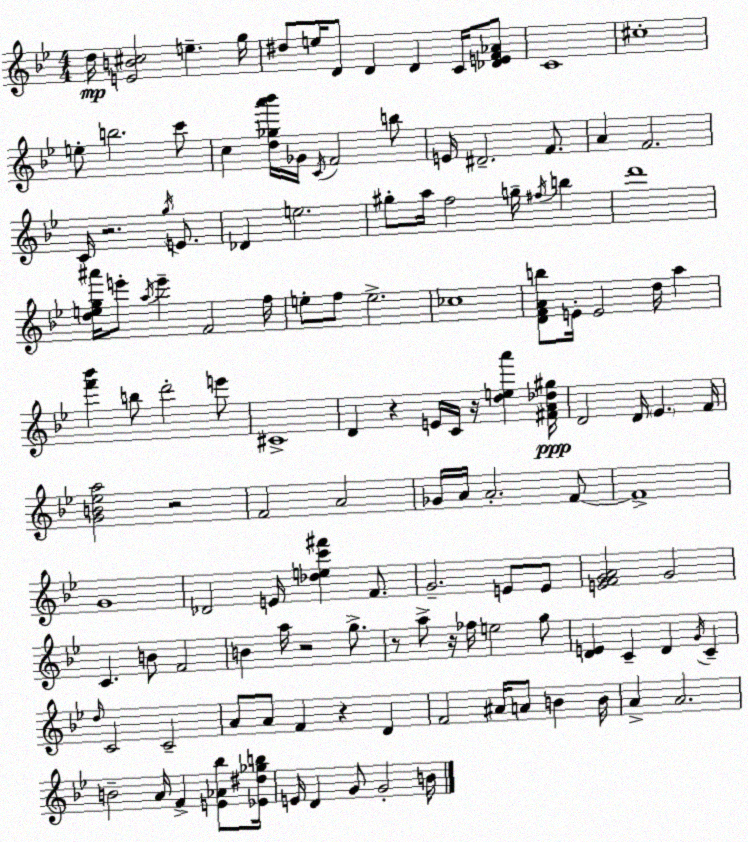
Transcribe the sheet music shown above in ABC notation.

X:1
T:
M:4/4
L:1/8
K:Gm
!mp!d/2 [=E=B^c]4 !tenuto!=e3 g/2 | ^d =e/2 =D =D2 =D2 C/2 [_D=EF_A] | C8 | .^c8 |
.=e =b6 c' | c2 [d_ga'b']/2 _G/2 {/C/2} F4 =b | =E/2 !tenuto!^D6 F3/2 | A2 F6 |
C/2 z6 {/g/2} =E3/2 | _D2 =e6 | .^g a/2 f4 !tenuto!=g/2 {/^f/2} =b2 | d'8 |
[d=eg^a']/2 .=e' {/=a/2} !tenuto!=e'2 F4 f/2 | .=e f !accent!=e6 | _c8 | [DFA=b] .=E/2 =E4 d/2 a2 |
[f'b']2 =b .d'4 =e' | !accent!^C8 | D2 z2 =E/2 C/2 z/2 [d=ea']2 !ppp![^FA_d^g]/2 | D4 D/2 E3 F/2 |
[G=Bea]4 z4 | F4 A4 | _G/2 A/2 .A6 F- | !accent!F8 |
G8 | _D4 =E/2 [_d=ec'^f']2 =F3/2 | !tenuto!G6 =E =E | [=EFGA]4 G4 |
C3 =B F4 | =B2 a/2 z4 !accent!g3/2 | z !accent!a z/2 _f/2 =e4 g | [D=E]2 !tenuto!C2 D2 {/G/2} !tenuto!C2 |
{d/2} C4 !tenuto!C4 | A A F2 z2 D2 | F4 ^A/2 =A =B2 =B/2 | !accent!A2 A6 |
!tenuto!=B4 A/2 !accent!F2 [=E_A_b] [_E^d_g=b]/2 | =E/2 D2 G .G4 =B/2 |]